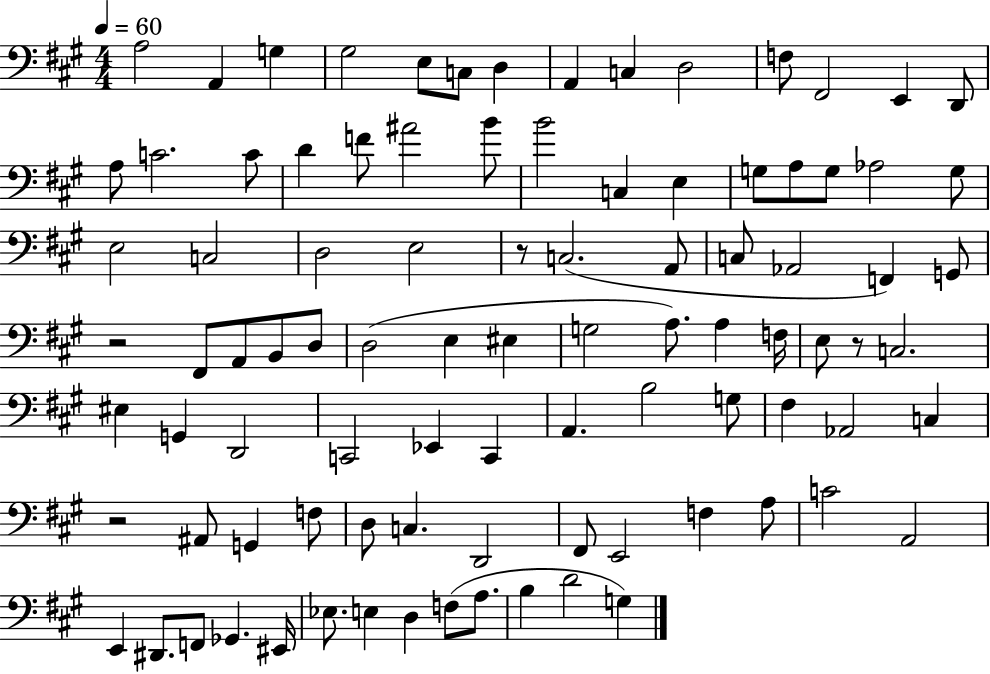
A3/h A2/q G3/q G#3/h E3/e C3/e D3/q A2/q C3/q D3/h F3/e F#2/h E2/q D2/e A3/e C4/h. C4/e D4/q F4/e A#4/h B4/e B4/h C3/q E3/q G3/e A3/e G3/e Ab3/h G3/e E3/h C3/h D3/h E3/h R/e C3/h. A2/e C3/e Ab2/h F2/q G2/e R/h F#2/e A2/e B2/e D3/e D3/h E3/q E#3/q G3/h A3/e. A3/q F3/s E3/e R/e C3/h. E#3/q G2/q D2/h C2/h Eb2/q C2/q A2/q. B3/h G3/e F#3/q Ab2/h C3/q R/h A#2/e G2/q F3/e D3/e C3/q. D2/h F#2/e E2/h F3/q A3/e C4/h A2/h E2/q D#2/e. F2/e Gb2/q. E#2/s Eb3/e. E3/q D3/q F3/e A3/e. B3/q D4/h G3/q